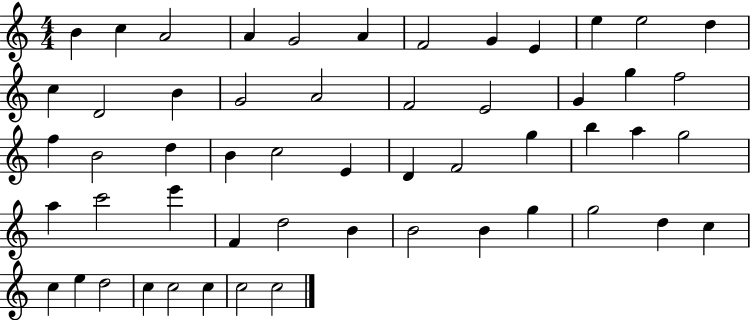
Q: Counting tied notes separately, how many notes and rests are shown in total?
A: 54